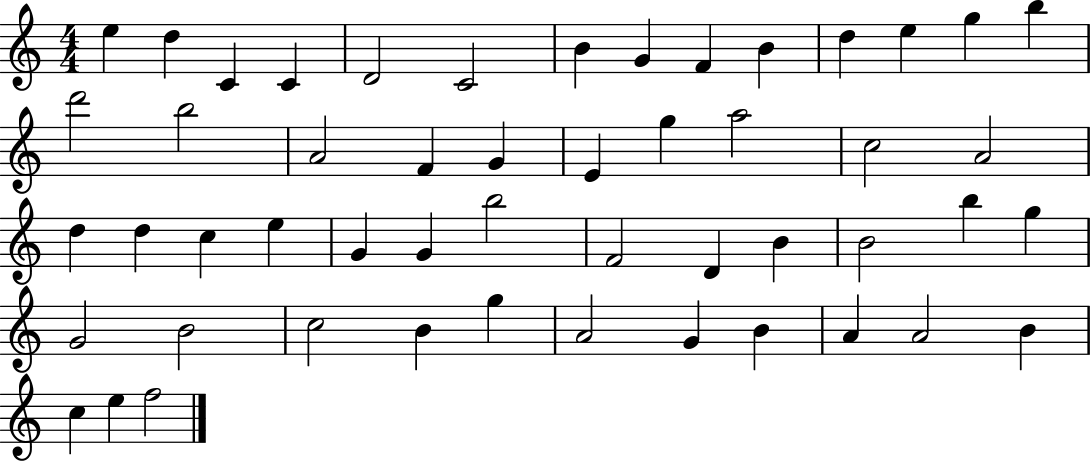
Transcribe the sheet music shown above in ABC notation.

X:1
T:
M:4/4
L:1/8
K:C
e2 d2 C2 C2 | D4 C4 | B2 G2 F2 B2 | d2 e2 g2 b2 |
d'4 b4 | A4 F2 G2 | E2 g2 a4 | c4 A4 |
d2 d2 c2 e2 | G2 G2 b4 | F4 D2 B2 | B4 b2 g2 |
G4 B4 | c4 B2 g2 | A4 G2 B2 | A2 A4 B2 |
c2 e2 f4 |]